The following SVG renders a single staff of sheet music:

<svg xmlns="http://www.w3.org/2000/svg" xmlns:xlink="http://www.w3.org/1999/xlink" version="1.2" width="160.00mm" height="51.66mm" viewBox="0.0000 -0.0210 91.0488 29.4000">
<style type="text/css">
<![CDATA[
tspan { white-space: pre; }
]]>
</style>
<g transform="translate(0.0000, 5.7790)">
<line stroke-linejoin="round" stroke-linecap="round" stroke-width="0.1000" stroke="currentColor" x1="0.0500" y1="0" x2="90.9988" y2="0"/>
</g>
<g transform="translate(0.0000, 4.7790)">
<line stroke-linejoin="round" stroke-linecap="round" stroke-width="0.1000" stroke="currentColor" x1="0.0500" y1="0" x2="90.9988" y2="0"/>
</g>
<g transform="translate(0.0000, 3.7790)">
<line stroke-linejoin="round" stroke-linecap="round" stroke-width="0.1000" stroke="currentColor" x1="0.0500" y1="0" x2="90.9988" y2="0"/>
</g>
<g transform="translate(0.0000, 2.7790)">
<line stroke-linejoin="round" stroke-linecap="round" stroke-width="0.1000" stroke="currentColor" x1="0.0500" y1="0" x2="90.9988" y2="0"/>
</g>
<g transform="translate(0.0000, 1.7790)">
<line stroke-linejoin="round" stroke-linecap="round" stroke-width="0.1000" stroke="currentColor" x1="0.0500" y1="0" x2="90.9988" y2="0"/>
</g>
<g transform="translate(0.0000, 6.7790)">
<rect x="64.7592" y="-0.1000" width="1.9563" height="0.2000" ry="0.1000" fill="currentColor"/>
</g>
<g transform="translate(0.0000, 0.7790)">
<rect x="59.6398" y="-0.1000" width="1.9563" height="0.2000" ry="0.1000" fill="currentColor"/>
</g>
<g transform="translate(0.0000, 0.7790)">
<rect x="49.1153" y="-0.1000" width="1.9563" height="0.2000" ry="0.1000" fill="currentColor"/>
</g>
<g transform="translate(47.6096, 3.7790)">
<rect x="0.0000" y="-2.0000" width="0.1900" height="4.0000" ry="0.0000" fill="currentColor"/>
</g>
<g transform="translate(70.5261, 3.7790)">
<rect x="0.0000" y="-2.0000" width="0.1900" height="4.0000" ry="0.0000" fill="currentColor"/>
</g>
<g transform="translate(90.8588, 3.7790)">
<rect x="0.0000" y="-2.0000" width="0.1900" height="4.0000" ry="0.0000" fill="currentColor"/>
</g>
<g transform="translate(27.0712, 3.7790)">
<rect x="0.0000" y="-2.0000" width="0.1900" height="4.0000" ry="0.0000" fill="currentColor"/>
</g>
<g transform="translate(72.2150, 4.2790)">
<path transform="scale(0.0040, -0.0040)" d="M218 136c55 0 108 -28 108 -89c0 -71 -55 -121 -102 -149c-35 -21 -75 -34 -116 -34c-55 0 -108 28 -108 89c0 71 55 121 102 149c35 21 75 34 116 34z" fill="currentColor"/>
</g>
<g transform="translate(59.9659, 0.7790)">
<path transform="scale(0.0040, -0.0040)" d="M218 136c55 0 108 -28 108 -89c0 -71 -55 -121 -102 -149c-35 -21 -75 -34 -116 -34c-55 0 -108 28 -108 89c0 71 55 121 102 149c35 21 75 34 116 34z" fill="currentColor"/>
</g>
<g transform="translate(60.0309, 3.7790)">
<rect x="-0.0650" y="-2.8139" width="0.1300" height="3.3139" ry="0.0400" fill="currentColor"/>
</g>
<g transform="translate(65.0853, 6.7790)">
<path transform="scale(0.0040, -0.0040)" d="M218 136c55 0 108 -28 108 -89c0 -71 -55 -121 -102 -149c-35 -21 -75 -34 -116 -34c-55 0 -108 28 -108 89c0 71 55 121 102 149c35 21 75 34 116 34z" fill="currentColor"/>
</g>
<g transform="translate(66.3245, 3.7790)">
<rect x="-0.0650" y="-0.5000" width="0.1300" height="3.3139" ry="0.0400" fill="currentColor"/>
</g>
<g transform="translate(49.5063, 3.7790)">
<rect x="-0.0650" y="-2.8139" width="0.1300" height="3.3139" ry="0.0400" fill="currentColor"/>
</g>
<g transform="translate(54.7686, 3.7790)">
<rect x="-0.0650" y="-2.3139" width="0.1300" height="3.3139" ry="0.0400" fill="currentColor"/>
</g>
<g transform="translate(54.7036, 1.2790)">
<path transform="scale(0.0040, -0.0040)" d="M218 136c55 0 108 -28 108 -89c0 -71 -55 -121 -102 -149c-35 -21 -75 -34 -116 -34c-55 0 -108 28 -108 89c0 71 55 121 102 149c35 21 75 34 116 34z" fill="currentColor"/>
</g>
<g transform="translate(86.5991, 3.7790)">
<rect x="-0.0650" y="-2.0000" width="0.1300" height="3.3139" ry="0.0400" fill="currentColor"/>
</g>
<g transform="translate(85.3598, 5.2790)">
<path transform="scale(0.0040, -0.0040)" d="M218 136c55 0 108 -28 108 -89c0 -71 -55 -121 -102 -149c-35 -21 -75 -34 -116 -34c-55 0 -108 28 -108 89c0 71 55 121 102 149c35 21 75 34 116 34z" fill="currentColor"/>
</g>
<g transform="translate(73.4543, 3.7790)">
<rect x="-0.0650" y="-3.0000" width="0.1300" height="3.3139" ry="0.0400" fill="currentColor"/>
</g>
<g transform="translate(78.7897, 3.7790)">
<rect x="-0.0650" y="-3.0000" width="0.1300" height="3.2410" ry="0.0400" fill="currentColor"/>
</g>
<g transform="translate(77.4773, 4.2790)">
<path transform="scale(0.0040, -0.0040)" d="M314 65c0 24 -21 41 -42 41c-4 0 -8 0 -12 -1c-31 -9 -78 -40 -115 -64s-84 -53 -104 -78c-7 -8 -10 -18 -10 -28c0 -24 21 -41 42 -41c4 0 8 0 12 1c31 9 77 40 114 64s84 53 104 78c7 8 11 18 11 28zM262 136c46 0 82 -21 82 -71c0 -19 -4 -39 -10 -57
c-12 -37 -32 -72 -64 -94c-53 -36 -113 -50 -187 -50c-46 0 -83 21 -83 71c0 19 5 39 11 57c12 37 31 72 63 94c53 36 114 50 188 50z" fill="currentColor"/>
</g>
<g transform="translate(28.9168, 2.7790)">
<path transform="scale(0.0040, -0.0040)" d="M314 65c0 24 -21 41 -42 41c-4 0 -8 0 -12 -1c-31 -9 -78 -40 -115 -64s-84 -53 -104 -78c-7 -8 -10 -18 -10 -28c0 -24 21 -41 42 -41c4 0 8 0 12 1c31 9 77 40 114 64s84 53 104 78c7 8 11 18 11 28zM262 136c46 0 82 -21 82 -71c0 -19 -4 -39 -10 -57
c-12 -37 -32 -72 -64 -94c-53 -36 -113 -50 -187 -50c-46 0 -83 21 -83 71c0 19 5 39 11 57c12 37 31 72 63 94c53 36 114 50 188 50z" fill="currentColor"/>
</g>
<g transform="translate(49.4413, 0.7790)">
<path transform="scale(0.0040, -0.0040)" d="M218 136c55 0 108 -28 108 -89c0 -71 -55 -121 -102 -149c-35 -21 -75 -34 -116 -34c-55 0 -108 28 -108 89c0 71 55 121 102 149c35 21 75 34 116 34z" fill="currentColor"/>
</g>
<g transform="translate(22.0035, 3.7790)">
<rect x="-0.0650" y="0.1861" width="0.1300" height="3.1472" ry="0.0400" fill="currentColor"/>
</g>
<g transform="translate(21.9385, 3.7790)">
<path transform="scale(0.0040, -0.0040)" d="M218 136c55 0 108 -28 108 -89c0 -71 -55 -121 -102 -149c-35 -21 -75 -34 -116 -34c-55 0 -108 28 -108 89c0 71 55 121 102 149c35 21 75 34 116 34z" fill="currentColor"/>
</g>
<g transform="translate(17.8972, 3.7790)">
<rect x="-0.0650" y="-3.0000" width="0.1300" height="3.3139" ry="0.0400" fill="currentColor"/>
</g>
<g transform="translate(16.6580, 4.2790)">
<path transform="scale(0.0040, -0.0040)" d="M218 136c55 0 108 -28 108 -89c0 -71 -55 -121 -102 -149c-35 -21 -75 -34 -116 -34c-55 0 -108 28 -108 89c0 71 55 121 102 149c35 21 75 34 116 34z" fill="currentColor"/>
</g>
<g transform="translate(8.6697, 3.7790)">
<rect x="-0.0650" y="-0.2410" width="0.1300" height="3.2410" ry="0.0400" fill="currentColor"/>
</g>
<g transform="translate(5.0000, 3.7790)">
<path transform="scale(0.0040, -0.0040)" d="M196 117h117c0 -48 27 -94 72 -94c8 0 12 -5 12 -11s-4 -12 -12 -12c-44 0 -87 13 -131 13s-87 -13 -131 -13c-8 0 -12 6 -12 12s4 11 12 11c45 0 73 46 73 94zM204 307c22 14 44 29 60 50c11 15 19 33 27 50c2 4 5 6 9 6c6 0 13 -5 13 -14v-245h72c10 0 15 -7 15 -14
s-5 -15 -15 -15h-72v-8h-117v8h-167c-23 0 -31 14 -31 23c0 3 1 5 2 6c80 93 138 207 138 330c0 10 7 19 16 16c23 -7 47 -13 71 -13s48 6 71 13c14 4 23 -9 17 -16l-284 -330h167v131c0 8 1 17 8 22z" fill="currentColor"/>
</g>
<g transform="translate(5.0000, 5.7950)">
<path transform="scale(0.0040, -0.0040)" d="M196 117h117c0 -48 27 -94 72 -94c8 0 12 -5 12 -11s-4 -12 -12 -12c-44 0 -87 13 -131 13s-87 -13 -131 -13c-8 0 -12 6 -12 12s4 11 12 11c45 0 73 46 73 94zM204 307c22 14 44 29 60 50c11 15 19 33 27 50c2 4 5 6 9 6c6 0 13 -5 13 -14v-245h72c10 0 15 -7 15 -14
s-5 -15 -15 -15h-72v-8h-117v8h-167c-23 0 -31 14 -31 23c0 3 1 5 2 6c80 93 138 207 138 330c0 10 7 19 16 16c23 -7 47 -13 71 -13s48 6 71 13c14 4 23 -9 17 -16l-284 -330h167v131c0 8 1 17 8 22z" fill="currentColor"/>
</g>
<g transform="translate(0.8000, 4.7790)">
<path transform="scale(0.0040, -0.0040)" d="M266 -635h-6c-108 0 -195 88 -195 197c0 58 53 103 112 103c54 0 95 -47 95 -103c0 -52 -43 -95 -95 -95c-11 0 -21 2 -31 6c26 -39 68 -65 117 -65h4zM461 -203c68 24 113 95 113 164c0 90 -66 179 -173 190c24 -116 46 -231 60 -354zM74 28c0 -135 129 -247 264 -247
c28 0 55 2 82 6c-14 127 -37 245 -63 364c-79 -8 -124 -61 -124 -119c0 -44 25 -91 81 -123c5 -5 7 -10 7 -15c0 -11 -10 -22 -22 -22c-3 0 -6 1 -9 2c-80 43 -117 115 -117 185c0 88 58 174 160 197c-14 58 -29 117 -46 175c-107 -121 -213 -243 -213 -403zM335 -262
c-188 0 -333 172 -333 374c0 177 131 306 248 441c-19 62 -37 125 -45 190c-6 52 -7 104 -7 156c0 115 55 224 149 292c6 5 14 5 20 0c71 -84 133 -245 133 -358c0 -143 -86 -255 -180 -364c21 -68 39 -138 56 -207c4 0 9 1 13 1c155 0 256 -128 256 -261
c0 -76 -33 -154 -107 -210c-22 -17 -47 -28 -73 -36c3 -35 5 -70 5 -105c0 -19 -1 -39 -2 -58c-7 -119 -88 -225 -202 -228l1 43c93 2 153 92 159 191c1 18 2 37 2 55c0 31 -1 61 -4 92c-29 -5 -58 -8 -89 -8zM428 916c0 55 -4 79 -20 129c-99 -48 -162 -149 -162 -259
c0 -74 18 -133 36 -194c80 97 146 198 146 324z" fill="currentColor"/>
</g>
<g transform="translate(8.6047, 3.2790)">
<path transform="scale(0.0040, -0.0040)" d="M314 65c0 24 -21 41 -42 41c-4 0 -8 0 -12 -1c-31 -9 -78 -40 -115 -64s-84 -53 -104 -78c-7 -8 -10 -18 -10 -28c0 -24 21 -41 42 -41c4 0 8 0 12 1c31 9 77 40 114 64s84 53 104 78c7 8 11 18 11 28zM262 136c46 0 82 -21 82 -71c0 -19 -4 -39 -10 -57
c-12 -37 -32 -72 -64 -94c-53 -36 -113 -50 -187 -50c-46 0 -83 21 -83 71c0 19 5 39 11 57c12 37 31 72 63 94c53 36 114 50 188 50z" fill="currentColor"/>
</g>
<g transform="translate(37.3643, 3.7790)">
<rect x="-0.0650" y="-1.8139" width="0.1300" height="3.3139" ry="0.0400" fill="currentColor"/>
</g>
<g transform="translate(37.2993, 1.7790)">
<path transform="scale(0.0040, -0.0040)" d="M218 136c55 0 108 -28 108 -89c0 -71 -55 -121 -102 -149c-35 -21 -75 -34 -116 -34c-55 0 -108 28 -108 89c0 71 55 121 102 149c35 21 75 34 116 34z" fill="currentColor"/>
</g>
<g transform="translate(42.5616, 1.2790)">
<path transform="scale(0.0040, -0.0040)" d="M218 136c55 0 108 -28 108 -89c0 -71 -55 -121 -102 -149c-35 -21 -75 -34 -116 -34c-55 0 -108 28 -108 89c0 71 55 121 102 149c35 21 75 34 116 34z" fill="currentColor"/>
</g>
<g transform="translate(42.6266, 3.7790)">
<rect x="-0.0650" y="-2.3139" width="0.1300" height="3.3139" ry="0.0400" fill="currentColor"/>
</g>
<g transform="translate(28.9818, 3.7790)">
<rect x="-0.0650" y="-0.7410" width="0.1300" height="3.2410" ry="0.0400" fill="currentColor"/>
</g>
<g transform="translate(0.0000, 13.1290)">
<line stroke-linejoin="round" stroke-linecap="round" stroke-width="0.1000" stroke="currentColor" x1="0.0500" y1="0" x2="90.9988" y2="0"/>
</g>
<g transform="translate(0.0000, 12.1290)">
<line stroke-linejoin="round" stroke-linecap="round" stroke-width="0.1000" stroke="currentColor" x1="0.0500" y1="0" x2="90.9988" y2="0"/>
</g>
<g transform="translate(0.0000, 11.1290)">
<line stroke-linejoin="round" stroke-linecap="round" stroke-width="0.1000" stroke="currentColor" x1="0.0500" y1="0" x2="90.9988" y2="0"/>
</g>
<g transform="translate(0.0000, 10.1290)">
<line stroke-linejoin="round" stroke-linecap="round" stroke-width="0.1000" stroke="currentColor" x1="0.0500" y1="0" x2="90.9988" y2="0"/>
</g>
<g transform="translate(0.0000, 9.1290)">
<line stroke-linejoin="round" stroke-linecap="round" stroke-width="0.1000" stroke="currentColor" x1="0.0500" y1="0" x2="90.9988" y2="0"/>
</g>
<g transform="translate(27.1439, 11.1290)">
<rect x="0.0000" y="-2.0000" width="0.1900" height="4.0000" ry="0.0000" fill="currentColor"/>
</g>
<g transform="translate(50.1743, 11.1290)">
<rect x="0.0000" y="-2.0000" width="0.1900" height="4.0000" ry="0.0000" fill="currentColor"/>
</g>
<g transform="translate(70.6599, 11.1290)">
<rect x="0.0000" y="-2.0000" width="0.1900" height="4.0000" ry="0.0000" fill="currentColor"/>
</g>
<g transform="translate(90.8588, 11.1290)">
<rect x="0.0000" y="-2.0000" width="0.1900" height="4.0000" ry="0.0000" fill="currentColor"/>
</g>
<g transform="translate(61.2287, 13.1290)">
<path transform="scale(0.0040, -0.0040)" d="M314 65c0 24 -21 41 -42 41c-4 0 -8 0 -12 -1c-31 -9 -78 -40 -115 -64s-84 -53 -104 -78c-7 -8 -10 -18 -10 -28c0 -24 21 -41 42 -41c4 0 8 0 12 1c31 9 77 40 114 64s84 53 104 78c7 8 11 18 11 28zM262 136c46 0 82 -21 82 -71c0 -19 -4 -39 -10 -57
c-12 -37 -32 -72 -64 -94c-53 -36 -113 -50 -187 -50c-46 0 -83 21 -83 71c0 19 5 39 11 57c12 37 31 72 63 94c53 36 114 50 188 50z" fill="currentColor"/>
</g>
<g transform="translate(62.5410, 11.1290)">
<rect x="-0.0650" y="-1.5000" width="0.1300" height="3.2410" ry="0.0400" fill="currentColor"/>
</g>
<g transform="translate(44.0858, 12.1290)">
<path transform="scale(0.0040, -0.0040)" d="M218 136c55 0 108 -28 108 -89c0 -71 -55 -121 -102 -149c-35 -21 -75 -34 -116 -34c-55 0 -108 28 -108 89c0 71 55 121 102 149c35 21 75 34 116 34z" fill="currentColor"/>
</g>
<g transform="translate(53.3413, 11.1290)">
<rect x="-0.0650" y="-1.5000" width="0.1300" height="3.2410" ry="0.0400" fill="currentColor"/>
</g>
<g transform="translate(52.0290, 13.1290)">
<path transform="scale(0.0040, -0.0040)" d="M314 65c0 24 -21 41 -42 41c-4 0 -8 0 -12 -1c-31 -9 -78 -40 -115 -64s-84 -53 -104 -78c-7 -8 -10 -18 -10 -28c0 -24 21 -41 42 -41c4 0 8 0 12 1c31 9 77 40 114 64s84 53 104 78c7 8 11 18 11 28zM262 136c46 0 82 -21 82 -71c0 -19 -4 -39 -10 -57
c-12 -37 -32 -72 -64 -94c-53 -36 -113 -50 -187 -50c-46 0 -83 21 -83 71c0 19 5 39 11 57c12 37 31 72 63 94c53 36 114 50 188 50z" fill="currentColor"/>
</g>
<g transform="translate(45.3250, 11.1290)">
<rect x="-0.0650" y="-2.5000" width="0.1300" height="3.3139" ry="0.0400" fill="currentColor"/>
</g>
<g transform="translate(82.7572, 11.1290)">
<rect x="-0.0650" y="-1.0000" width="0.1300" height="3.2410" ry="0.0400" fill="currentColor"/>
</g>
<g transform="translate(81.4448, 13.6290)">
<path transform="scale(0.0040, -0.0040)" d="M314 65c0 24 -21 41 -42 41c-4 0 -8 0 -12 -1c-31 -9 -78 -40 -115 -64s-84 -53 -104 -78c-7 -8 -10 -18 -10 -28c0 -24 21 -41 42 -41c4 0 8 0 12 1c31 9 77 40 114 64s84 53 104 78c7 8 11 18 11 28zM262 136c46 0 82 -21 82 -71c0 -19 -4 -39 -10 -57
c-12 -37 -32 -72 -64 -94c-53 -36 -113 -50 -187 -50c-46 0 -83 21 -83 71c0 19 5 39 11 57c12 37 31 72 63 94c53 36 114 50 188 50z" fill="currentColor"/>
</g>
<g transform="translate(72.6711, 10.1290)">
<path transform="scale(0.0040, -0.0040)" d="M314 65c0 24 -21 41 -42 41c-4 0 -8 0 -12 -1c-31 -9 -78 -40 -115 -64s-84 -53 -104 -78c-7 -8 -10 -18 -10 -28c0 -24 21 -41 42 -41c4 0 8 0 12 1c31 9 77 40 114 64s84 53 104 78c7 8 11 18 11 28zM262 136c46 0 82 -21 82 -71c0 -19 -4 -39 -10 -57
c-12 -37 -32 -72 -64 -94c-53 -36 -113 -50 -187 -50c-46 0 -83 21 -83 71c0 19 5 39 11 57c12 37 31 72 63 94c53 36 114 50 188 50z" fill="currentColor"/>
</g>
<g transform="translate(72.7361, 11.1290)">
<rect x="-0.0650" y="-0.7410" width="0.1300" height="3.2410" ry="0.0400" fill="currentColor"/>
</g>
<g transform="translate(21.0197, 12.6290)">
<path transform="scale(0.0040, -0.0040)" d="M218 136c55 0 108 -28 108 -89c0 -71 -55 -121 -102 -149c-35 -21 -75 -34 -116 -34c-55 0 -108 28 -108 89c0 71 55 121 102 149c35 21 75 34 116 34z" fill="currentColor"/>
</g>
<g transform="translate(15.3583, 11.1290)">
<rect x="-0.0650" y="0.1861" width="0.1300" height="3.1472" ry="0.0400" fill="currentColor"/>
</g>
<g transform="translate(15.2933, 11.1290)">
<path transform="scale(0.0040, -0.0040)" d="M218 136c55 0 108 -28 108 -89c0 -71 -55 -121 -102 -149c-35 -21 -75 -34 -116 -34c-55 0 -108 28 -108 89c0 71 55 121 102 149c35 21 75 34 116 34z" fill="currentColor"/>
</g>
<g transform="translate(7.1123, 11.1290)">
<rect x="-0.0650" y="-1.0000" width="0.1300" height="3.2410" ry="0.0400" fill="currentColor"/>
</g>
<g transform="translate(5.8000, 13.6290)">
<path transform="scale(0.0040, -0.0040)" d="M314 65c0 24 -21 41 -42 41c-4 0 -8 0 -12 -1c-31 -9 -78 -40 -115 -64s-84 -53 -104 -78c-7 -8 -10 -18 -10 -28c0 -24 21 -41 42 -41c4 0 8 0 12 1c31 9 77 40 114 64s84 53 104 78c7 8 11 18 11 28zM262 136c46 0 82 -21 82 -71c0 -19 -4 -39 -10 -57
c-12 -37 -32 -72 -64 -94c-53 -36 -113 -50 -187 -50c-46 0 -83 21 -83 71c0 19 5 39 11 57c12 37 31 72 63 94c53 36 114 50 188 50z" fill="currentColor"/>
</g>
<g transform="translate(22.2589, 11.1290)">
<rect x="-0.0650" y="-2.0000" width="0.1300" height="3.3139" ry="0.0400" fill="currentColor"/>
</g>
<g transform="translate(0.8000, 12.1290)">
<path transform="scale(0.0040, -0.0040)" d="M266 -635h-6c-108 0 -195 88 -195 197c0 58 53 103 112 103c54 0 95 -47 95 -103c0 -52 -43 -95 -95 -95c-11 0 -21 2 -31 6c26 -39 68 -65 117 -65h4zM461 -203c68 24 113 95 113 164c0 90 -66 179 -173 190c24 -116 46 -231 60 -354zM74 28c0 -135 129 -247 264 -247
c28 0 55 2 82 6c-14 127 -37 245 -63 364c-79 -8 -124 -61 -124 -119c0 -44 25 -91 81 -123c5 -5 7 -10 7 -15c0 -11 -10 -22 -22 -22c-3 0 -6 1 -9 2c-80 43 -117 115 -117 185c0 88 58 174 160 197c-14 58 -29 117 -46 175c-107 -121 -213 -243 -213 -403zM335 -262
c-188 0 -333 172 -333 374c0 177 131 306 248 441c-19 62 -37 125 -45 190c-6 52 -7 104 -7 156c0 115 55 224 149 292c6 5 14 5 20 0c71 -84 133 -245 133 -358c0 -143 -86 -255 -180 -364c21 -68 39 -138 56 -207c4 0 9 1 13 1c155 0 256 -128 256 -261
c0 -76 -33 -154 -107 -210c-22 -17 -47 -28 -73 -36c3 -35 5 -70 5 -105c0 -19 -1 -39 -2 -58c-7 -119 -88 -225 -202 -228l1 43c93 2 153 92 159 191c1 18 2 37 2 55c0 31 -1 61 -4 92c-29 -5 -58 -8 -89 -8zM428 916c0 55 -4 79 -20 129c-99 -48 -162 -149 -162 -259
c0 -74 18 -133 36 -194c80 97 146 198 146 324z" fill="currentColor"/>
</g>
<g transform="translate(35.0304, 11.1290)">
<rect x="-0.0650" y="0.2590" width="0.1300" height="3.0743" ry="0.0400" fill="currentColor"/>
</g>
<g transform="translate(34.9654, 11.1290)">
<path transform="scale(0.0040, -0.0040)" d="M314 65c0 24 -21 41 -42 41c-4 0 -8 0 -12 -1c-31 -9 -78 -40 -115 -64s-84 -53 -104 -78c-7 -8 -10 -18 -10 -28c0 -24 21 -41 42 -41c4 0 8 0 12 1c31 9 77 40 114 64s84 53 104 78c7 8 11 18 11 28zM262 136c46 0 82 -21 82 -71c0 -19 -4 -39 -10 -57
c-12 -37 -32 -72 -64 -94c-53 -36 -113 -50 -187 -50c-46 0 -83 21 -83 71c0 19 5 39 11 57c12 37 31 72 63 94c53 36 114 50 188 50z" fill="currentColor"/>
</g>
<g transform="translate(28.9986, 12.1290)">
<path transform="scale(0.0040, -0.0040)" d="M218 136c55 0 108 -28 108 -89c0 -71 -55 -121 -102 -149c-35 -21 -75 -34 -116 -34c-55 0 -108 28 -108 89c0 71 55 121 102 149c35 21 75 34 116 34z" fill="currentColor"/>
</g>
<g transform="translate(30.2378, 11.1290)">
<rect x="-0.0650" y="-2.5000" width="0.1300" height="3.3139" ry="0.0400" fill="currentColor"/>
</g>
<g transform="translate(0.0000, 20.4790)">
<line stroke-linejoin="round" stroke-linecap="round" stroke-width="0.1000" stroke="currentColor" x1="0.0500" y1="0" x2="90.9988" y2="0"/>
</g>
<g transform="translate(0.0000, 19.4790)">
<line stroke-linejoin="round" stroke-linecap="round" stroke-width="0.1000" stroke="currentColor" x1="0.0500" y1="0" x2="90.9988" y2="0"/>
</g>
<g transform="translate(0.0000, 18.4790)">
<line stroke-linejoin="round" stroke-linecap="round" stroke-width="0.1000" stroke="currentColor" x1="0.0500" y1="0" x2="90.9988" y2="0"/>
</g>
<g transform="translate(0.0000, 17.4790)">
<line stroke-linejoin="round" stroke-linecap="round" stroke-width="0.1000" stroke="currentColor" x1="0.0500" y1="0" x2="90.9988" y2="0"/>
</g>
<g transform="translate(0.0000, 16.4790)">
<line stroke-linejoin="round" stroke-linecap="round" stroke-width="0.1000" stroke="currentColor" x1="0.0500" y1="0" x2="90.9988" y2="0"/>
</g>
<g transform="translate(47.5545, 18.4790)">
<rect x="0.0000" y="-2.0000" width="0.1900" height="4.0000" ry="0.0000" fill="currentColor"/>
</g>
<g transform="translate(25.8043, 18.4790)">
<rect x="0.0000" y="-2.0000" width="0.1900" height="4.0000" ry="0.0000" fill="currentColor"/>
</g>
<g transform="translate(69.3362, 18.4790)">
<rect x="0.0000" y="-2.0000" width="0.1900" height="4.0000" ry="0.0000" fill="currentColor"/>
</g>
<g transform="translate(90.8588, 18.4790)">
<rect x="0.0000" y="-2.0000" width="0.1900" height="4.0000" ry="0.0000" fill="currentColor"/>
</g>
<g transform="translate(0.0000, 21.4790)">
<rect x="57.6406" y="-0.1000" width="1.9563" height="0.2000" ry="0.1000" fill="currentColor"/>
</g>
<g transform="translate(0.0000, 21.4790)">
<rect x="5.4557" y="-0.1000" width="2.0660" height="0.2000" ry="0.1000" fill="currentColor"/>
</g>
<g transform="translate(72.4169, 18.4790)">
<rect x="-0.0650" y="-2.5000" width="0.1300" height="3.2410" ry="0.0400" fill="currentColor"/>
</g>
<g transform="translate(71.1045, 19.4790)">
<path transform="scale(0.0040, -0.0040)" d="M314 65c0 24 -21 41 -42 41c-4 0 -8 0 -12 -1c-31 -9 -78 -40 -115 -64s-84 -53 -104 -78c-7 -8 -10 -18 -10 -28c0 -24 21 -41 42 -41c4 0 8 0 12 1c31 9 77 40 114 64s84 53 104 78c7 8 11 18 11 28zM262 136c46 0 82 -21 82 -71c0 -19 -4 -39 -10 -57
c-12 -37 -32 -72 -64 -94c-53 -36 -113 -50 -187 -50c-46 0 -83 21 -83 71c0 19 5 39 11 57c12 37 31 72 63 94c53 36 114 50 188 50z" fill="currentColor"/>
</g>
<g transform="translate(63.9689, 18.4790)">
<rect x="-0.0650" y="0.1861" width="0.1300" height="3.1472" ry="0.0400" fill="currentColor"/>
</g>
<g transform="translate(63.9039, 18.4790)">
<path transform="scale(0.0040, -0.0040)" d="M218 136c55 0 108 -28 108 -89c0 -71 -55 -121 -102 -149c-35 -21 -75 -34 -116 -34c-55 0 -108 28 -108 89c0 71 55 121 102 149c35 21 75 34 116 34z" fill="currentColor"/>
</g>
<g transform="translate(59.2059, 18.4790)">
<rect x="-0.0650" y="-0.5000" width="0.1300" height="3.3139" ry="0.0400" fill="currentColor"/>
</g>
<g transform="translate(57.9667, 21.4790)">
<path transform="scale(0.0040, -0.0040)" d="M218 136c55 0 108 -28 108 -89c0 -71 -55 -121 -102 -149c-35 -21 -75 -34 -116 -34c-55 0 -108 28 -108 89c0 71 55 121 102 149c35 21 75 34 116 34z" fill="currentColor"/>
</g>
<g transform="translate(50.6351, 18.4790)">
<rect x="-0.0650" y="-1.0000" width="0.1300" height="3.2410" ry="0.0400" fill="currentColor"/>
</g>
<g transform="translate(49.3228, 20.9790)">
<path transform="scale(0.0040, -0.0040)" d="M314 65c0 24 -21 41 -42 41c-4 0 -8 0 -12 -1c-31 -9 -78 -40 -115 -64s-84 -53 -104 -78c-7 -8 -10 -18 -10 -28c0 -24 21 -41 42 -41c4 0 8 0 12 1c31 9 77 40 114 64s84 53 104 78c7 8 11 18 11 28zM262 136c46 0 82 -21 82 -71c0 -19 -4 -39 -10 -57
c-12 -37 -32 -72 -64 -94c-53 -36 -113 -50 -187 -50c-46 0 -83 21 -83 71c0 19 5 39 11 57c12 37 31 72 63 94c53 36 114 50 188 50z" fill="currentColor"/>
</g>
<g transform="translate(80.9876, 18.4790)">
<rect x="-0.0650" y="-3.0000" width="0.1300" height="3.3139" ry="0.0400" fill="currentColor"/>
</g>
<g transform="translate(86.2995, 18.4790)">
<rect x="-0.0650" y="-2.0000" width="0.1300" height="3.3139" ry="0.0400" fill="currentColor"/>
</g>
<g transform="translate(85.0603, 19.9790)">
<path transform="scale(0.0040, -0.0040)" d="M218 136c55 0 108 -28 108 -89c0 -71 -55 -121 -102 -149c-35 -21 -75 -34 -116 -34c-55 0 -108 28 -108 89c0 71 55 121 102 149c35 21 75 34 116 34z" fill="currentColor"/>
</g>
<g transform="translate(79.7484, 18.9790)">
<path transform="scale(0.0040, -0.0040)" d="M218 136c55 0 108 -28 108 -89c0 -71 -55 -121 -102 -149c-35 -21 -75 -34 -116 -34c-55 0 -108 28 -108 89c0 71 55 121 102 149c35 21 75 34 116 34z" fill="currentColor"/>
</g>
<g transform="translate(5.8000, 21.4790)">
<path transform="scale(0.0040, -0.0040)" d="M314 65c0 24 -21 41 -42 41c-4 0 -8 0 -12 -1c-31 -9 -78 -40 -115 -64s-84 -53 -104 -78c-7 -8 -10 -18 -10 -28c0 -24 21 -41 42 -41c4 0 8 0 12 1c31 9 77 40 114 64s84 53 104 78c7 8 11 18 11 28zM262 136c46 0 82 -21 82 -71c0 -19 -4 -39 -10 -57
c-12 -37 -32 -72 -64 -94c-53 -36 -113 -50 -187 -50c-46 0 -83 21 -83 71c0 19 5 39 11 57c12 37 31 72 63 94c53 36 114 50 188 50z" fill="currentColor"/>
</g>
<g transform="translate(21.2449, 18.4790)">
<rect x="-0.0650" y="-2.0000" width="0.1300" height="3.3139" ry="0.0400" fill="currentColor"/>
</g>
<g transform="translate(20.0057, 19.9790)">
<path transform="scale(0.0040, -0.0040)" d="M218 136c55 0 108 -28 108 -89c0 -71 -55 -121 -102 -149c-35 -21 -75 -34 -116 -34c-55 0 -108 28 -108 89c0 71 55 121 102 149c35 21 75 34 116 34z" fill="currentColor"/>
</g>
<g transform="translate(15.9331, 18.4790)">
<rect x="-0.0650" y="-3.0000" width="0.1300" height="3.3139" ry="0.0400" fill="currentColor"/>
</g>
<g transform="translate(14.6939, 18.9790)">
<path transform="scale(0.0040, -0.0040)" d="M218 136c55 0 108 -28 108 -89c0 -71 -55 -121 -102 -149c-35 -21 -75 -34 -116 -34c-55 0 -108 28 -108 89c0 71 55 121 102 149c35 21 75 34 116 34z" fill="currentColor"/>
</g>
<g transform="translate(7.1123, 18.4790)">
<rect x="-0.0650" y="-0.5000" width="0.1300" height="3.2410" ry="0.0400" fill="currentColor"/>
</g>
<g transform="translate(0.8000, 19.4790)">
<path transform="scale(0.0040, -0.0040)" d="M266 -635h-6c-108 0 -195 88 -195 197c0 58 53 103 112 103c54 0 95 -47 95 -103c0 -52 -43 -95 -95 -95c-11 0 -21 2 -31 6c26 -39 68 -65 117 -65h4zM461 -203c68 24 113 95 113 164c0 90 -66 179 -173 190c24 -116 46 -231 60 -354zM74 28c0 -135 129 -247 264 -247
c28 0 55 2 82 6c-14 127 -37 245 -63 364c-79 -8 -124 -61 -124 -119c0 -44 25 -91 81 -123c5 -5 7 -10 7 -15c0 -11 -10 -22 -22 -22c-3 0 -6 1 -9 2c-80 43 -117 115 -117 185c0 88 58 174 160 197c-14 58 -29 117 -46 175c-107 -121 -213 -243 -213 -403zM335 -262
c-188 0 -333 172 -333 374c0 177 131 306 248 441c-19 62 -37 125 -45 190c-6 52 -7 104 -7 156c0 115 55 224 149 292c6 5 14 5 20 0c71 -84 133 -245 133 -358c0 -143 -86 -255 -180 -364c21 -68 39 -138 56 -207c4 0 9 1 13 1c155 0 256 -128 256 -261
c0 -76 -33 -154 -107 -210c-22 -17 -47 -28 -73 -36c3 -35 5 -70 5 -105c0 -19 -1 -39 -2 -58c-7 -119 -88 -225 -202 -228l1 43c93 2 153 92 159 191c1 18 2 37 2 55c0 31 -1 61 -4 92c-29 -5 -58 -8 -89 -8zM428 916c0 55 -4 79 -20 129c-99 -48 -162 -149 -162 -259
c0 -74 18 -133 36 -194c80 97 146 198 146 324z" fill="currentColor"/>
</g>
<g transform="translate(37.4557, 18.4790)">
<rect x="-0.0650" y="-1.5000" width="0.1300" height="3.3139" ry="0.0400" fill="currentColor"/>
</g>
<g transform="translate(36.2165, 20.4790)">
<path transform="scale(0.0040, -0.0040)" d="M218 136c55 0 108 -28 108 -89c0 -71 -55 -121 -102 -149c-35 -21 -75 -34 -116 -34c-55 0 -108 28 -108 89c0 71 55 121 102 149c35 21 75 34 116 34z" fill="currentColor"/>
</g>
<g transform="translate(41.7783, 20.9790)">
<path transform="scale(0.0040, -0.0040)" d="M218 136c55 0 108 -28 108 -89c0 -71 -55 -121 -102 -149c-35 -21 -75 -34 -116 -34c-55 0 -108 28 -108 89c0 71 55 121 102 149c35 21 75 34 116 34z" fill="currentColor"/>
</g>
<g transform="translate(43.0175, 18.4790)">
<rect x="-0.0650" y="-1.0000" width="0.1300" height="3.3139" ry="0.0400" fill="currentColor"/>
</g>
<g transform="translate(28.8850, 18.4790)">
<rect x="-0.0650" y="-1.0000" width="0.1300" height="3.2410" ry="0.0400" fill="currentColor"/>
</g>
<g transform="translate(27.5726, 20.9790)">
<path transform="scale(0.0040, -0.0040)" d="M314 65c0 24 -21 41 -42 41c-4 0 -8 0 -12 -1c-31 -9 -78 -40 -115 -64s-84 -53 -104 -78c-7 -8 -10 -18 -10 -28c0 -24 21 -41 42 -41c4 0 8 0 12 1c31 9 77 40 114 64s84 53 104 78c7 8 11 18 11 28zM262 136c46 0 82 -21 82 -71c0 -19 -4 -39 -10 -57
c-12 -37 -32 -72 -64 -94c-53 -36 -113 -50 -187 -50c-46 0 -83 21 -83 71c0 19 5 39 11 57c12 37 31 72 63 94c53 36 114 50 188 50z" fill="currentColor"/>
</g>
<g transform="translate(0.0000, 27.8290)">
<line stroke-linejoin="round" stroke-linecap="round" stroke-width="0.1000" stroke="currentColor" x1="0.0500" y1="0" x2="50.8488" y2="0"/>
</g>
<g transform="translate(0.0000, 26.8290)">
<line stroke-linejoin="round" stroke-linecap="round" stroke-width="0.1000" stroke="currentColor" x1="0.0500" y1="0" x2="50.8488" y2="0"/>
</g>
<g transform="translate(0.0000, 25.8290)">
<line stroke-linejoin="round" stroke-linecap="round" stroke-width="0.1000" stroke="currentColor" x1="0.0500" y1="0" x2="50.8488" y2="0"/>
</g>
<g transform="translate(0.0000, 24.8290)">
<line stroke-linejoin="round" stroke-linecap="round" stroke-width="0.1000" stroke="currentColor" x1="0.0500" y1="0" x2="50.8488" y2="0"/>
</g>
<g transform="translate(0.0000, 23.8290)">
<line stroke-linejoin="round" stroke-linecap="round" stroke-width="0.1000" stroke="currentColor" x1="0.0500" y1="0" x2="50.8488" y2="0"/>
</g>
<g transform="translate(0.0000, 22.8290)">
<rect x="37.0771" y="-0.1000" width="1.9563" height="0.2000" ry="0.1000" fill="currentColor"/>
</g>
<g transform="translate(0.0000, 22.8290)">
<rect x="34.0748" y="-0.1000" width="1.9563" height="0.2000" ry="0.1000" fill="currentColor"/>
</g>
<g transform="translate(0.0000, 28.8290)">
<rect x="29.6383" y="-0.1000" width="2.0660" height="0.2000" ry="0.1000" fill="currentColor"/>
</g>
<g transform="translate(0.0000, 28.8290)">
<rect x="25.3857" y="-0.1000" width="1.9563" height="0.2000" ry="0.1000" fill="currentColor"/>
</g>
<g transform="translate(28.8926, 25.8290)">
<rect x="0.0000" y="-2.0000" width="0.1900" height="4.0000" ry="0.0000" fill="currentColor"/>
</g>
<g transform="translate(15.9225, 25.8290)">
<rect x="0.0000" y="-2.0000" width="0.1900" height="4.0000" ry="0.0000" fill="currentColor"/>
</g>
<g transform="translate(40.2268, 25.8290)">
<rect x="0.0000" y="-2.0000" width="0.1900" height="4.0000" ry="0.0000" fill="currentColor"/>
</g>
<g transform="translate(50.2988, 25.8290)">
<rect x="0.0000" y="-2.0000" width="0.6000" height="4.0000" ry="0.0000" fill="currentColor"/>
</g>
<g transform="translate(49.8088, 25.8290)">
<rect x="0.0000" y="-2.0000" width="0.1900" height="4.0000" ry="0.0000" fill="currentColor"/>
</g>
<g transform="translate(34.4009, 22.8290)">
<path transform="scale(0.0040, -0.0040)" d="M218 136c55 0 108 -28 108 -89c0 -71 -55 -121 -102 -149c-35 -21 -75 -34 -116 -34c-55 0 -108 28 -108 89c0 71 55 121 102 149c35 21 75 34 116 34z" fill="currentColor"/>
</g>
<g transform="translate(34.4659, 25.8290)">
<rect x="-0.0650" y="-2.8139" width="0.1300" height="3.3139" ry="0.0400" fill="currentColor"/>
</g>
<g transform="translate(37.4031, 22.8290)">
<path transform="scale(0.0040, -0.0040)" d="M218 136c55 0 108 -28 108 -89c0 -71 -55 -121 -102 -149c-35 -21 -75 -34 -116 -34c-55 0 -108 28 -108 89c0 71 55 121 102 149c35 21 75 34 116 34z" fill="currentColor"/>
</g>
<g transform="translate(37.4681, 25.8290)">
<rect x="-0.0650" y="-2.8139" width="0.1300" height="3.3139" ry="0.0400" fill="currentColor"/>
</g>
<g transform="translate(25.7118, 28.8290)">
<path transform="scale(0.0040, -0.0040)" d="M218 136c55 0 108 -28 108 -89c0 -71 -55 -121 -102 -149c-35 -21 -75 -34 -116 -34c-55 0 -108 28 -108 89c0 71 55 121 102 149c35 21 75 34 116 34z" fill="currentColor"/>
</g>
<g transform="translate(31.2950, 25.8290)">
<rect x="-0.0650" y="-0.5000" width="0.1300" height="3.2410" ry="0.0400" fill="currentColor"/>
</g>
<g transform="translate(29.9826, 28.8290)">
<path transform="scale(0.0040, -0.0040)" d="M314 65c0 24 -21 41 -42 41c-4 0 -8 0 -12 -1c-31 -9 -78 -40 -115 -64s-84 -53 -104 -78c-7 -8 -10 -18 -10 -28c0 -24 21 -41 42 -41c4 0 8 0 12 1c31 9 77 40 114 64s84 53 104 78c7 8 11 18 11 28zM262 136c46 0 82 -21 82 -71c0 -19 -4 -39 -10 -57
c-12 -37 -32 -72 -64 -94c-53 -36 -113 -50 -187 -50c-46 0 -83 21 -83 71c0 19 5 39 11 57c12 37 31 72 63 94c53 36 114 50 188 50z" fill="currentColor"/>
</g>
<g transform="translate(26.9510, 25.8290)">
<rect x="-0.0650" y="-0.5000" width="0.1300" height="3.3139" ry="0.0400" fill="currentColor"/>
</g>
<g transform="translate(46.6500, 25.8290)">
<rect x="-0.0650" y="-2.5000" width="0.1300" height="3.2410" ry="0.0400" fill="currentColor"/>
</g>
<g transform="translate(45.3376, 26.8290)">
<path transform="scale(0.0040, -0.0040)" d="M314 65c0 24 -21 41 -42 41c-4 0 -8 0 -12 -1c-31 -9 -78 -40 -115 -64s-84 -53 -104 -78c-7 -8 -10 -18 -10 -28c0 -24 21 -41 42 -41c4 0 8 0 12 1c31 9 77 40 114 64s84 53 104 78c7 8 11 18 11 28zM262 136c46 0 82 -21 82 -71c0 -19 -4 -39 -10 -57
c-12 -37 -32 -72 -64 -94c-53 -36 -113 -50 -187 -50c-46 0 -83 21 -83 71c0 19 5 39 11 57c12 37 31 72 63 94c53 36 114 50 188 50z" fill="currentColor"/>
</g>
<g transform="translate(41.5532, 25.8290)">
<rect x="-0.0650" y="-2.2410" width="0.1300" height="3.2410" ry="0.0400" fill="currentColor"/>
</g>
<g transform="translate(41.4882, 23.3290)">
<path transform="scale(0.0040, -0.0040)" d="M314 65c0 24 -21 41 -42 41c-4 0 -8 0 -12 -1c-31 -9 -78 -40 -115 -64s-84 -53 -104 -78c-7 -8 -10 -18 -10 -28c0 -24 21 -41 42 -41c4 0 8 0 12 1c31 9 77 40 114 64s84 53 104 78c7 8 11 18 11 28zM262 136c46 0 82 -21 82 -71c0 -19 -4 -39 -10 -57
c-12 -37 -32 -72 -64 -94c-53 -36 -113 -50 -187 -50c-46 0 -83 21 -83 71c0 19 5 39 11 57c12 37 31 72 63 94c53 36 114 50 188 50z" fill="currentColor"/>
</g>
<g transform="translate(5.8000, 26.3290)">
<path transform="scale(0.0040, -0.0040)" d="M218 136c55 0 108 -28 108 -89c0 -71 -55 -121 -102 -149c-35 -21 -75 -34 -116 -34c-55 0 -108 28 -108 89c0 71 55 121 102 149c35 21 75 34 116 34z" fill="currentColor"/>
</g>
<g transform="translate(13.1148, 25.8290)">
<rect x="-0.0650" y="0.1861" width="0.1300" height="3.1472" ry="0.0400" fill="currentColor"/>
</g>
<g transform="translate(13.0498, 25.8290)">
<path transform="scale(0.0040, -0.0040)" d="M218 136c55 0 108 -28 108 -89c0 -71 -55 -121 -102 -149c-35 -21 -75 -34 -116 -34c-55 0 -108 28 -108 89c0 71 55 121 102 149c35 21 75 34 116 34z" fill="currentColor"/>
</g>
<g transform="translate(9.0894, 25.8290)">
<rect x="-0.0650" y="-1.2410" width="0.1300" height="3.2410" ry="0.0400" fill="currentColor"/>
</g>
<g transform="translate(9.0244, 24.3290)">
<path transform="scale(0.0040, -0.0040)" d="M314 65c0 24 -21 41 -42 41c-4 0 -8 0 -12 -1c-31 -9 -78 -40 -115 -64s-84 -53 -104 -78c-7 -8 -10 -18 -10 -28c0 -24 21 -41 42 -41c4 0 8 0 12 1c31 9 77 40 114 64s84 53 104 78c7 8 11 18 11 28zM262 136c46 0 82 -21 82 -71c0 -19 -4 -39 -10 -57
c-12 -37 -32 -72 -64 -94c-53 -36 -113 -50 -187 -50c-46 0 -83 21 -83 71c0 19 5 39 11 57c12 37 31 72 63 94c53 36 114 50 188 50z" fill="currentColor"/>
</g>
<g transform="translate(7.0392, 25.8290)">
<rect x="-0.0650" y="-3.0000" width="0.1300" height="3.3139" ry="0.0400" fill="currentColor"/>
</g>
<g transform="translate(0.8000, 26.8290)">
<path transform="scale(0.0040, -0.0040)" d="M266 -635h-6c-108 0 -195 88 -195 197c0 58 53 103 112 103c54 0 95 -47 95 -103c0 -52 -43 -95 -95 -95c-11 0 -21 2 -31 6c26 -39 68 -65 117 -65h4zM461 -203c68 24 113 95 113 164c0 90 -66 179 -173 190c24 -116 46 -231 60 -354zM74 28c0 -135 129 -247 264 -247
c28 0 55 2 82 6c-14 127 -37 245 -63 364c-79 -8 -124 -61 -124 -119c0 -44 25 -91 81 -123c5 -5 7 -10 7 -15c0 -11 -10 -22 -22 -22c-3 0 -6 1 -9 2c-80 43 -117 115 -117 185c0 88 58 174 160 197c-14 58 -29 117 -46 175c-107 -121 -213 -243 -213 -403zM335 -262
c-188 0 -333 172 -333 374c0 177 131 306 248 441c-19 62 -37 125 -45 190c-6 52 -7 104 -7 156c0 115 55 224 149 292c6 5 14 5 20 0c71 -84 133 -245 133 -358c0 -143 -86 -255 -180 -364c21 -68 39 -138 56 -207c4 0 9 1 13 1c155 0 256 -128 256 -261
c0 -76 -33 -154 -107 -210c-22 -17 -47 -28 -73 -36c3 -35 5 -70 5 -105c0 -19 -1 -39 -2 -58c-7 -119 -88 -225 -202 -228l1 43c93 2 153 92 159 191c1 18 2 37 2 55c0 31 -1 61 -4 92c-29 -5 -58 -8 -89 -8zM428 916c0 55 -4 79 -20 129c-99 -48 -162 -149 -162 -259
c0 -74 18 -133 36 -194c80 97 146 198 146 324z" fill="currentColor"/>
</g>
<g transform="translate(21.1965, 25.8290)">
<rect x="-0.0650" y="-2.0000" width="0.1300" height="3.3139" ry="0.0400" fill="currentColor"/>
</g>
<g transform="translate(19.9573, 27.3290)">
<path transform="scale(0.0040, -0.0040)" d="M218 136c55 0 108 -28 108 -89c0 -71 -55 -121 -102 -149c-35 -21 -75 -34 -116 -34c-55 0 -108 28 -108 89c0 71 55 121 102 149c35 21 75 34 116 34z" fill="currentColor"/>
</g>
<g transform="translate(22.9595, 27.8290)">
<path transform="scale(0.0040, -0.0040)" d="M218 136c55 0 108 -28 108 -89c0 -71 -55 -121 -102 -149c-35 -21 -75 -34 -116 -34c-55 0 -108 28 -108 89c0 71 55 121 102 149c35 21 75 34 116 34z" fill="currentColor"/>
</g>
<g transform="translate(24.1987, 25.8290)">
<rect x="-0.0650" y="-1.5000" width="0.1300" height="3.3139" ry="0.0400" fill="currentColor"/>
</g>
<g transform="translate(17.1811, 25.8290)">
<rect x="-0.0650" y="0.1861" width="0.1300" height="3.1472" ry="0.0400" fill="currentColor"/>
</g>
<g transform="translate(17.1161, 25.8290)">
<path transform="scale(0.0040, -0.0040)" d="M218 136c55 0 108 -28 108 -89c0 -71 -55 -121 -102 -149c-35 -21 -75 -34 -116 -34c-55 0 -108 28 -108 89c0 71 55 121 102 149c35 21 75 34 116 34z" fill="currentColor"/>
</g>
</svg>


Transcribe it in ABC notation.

X:1
T:
M:4/4
L:1/8
K:C
c4 A2 B2 | d4 f2 g2 | a2 g2 a2 C2 | A2 A4 F2 |
D4 B2 F2 | G2 B4 G2 | E4 E4 | d4 D4 |
C4 A2 F2 | D4 E2 D2 | D4 C2 B2 | G4 A2 F2 |
A2 e4 B2 | B2 F2 E2 C2 | C4 a2 a2 | g4 G4 |]